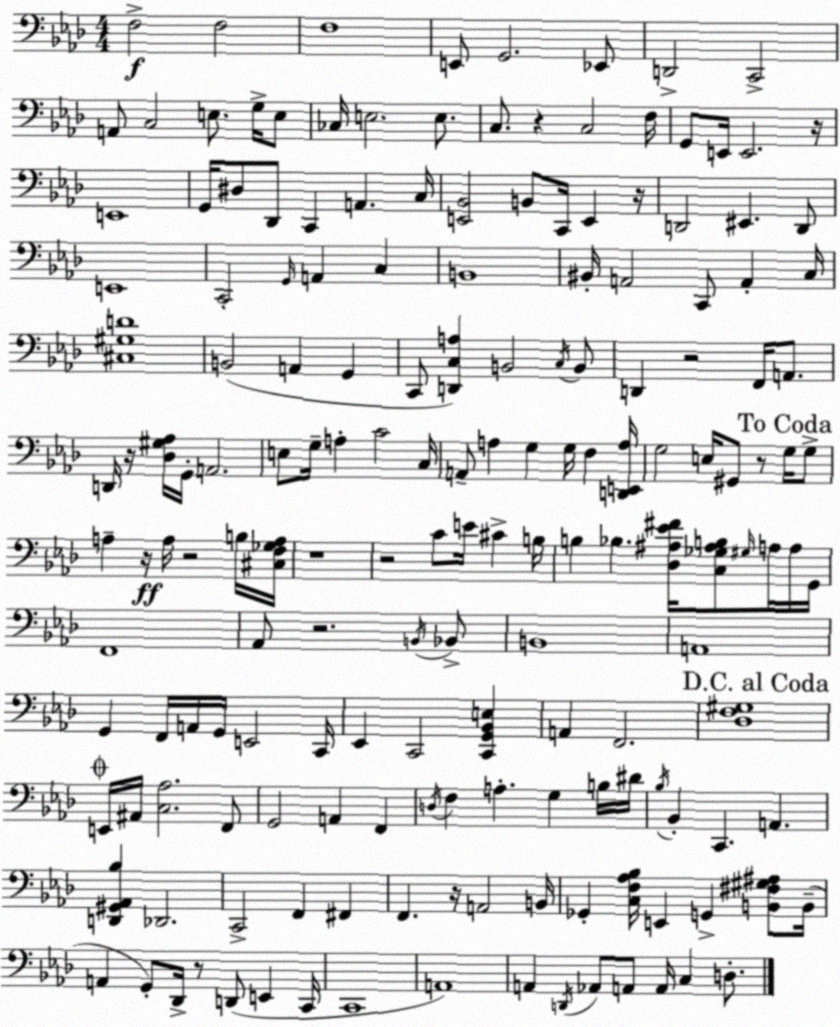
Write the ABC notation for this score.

X:1
T:
M:4/4
L:1/8
K:Fm clef=bass
!f!!accent!F,4 F,4 | F,8 | =E,, G,,6 _E,, | !accent!=D,,4 !accent!C,,4 |
=A,, C,4 =E,3/2 !accent!G,/2 =E, | _C,/2 =E,6 =E,3/2 | C,3/2 z2 C,4 F,/2 | G,, =E,,/2 =E,,6 z/2 |
=E,,8 | G,,/2 ^D, _D,, C,,2 =A,,3 C,/2 | [=E,,B,,]4 =B,, C,,/2 =E,,2 z/2 | =D,,4 ^E,,3 =D,, |
=E,,8 | .C,,4 {G,,/2} =A,,2 C,2 | =B,,8 | .^B,,/2 =A,,4 C,, .=A,,2 C,/2 |
[^C,^G,=D]8 | (=B,,4 =A,,2 G,,2 | C,, [=D,,C,=A,]2) =B,,4 {/C,/2} =B,, | =D,,2 z4 F,,/2 =A,,3/2 |
=D,,/2 z/2 [_D,^G,A,]/2 .=G,,/2 =A,,6 | =E, !tenuto!G,/2 .=A,2 C4 C,/2 | !tenuto!=A,, =A,2 G,2 G,/2 F,2 [=D,,=E,,=A,]/2 | G,4 =E,/2 ^G,, z =G,/2 !accent!=G, "^To Coda"|
!tenuto!=A,2 !ff!z/2 =A,/2 z4 =B,/2 [^C,F,_G,=A,]/2 | z8 | z4 C =E/2 !accent!^C2 =B,/2 | =B,2 _B,3 [D,^A,E^F]/2 [C,_G,^A,=B,] {^G,/2} =A,/2 =A,/2 =G,,/2 |
F,,8 | A,, z6 {/=B,,/2} !accent!_B,, | =B,,8 | =A,,8 |
G,,2 F,,/2 =A,,/2 G,,/2 =E,,4 C,,/2 | E,,2 C,,4 [C,,G,,B,,=E,]2 | =A,,2 F,,6 | [D,F,^G,]8 "^D.C. al Coda"|
!coda!=E,,/2 ^A,,/2 [C,_A,]6 F,, | G,,4 =A,,2 F,,2 | {/=D,/2} F,2 .=A,3 G,2 =B,/2 ^D/2 | {/B,/2} .B,,2 C,,3 =A,,3 |
[=D,,^G,,A,,B,]2 _D,,6 | !accent!C,,4 F,,2 ^F,,2 | F,,3 z/2 =A,,4 =B,,/2 | ._G,,2 [C,F,A,B,]/2 =E,,2 !accent!=G,,2 [=B,,^F,^G,^A,] (!tenuto!=B,,/2 |
=A,,2 .G,,) !accent!D,,/2 z (=D,, =E,,2 C,,/2 | C,,8 | =A,,8) | =A,,2 {/=D,,/2} _A,, =A,, =A,,/2 C,2 .=D,3/2 |]